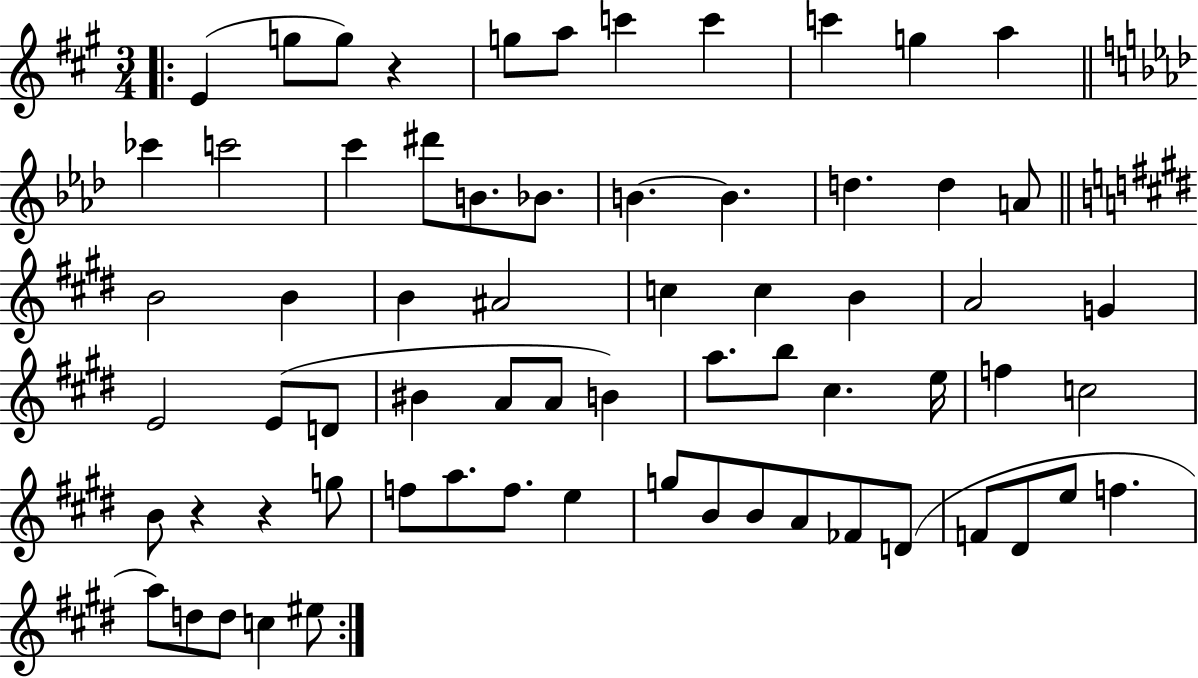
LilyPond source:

{
  \clef treble
  \numericTimeSignature
  \time 3/4
  \key a \major
  \repeat volta 2 { \bar ".|:" e'4( g''8 g''8) r4 | g''8 a''8 c'''4 c'''4 | c'''4 g''4 a''4 | \bar "||" \break \key aes \major ces'''4 c'''2 | c'''4 dis'''8 b'8. bes'8. | b'4.~ b'4. | d''4. d''4 a'8 | \break \bar "||" \break \key e \major b'2 b'4 | b'4 ais'2 | c''4 c''4 b'4 | a'2 g'4 | \break e'2 e'8( d'8 | bis'4 a'8 a'8 b'4) | a''8. b''8 cis''4. e''16 | f''4 c''2 | \break b'8 r4 r4 g''8 | f''8 a''8. f''8. e''4 | g''8 b'8 b'8 a'8 fes'8 d'8( | f'8 dis'8 e''8 f''4. | \break a''8) d''8 d''8 c''4 eis''8 | }
}